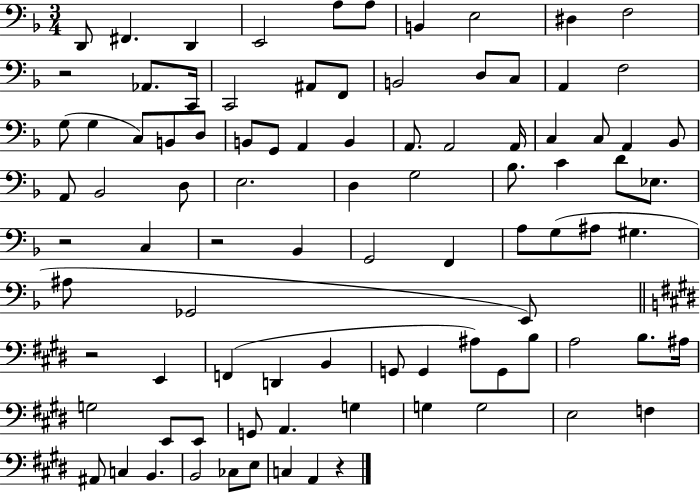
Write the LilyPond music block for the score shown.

{
  \clef bass
  \numericTimeSignature
  \time 3/4
  \key f \major
  d,8 fis,4. d,4 | e,2 a8 a8 | b,4 e2 | dis4 f2 | \break r2 aes,8. c,16 | c,2 ais,8 f,8 | b,2 d8 c8 | a,4 f2 | \break g8( g4 c8) b,8 d8 | b,8 g,8 a,4 b,4 | a,8. a,2 a,16 | c4 c8 a,4 bes,8 | \break a,8 bes,2 d8 | e2. | d4 g2 | bes8. c'4 d'8 ees8. | \break r2 c4 | r2 bes,4 | g,2 f,4 | a8 g8( ais8 gis4. | \break ais8 ges,2 e,8) | \bar "||" \break \key e \major r2 e,4 | f,4( d,4 b,4 | g,8 g,4 ais8) g,8 b8 | a2 b8. ais16 | \break g2 e,8 e,8 | g,8 a,4. g4 | g4 g2 | e2 f4 | \break ais,8 c4 b,4. | b,2 ces8 e8 | c4 a,4 r4 | \bar "|."
}